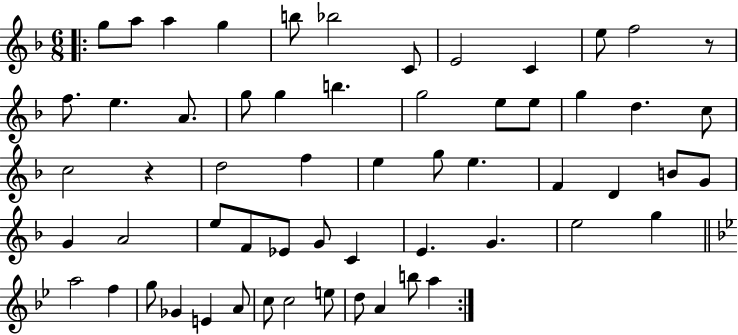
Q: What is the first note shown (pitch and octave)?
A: G5